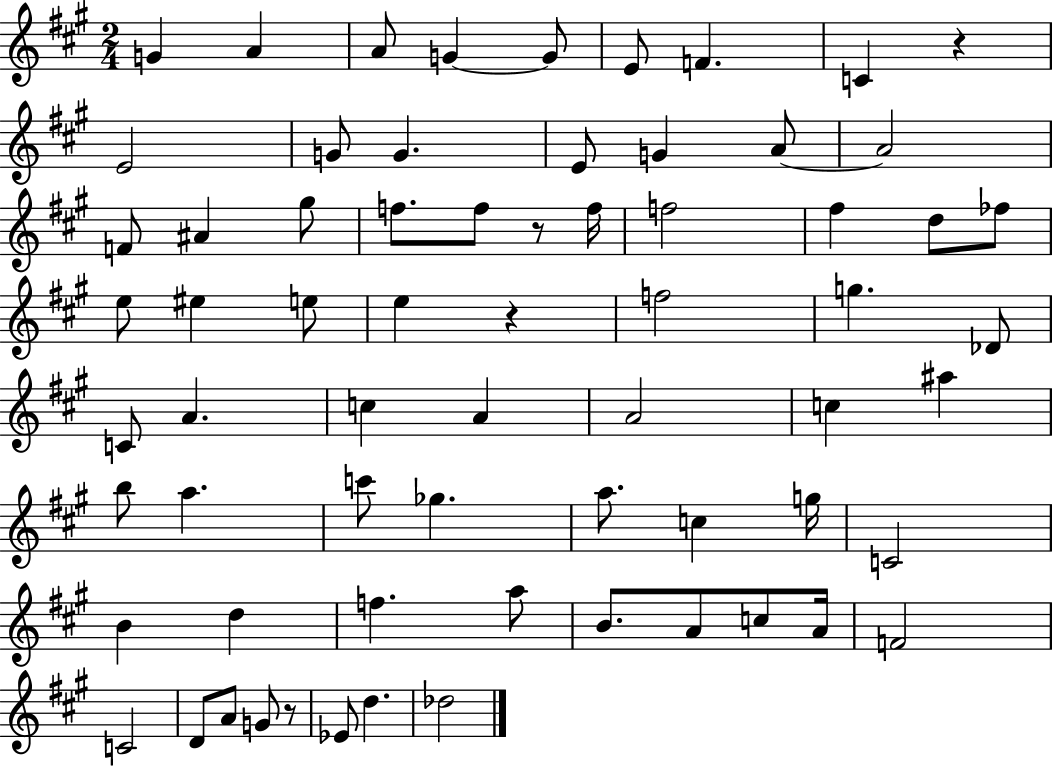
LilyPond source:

{
  \clef treble
  \numericTimeSignature
  \time 2/4
  \key a \major
  g'4 a'4 | a'8 g'4~ g'8 | e'8 f'4. | c'4 r4 | \break e'2 | g'8 g'4. | e'8 g'4 a'8~ | a'2 | \break f'8 ais'4 gis''8 | f''8. f''8 r8 f''16 | f''2 | fis''4 d''8 fes''8 | \break e''8 eis''4 e''8 | e''4 r4 | f''2 | g''4. des'8 | \break c'8 a'4. | c''4 a'4 | a'2 | c''4 ais''4 | \break b''8 a''4. | c'''8 ges''4. | a''8. c''4 g''16 | c'2 | \break b'4 d''4 | f''4. a''8 | b'8. a'8 c''8 a'16 | f'2 | \break c'2 | d'8 a'8 g'8 r8 | ees'8 d''4. | des''2 | \break \bar "|."
}